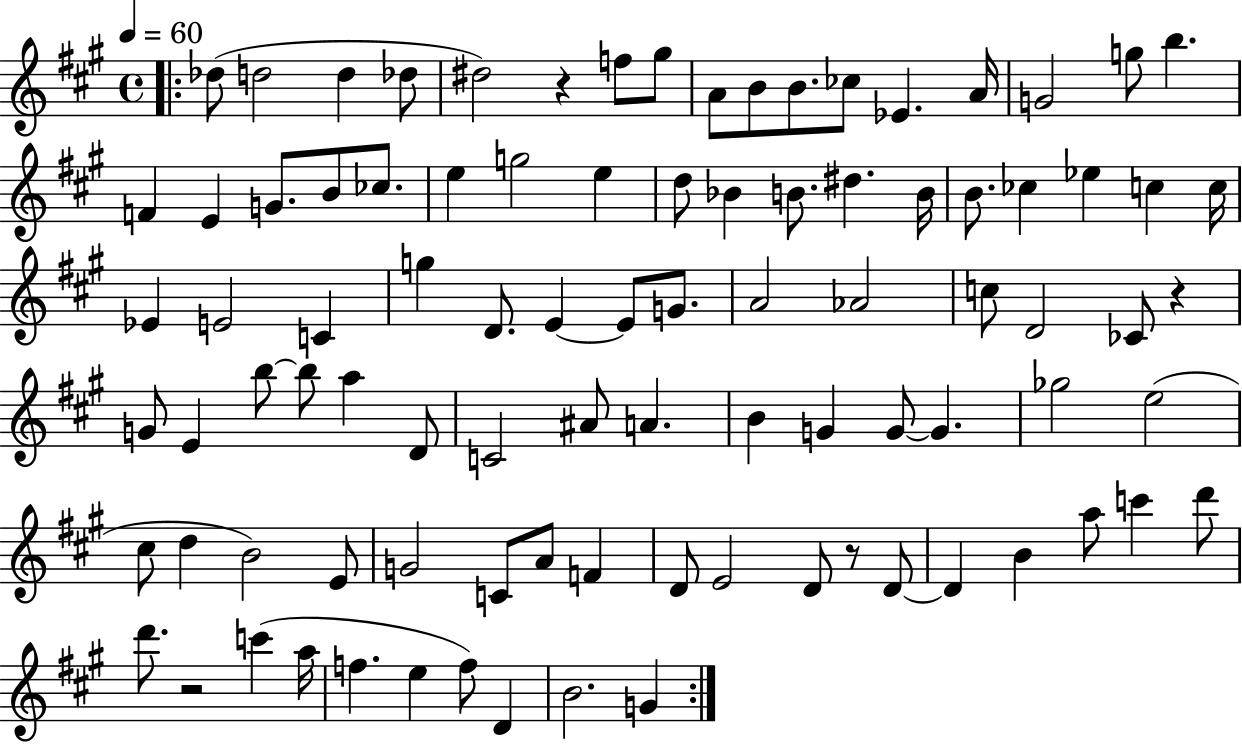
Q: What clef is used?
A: treble